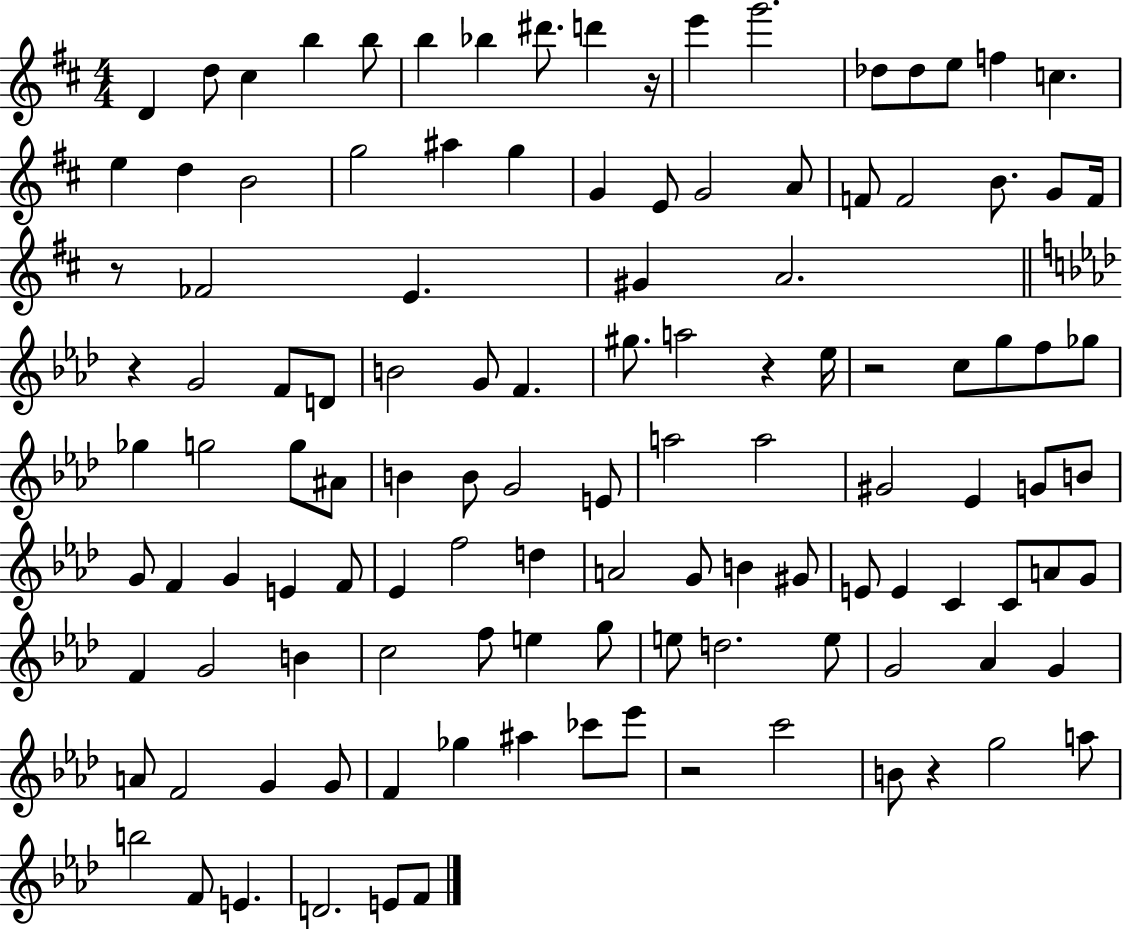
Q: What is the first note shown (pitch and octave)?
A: D4